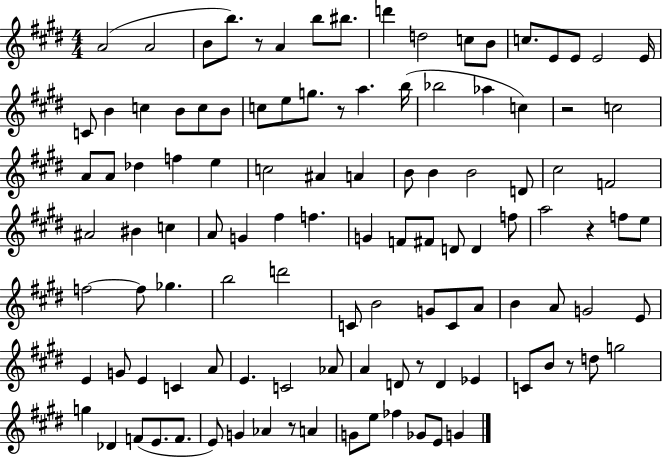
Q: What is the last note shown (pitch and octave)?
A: G4